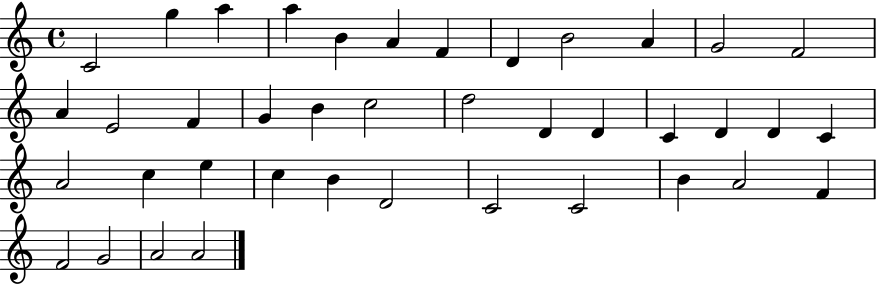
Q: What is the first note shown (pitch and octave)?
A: C4